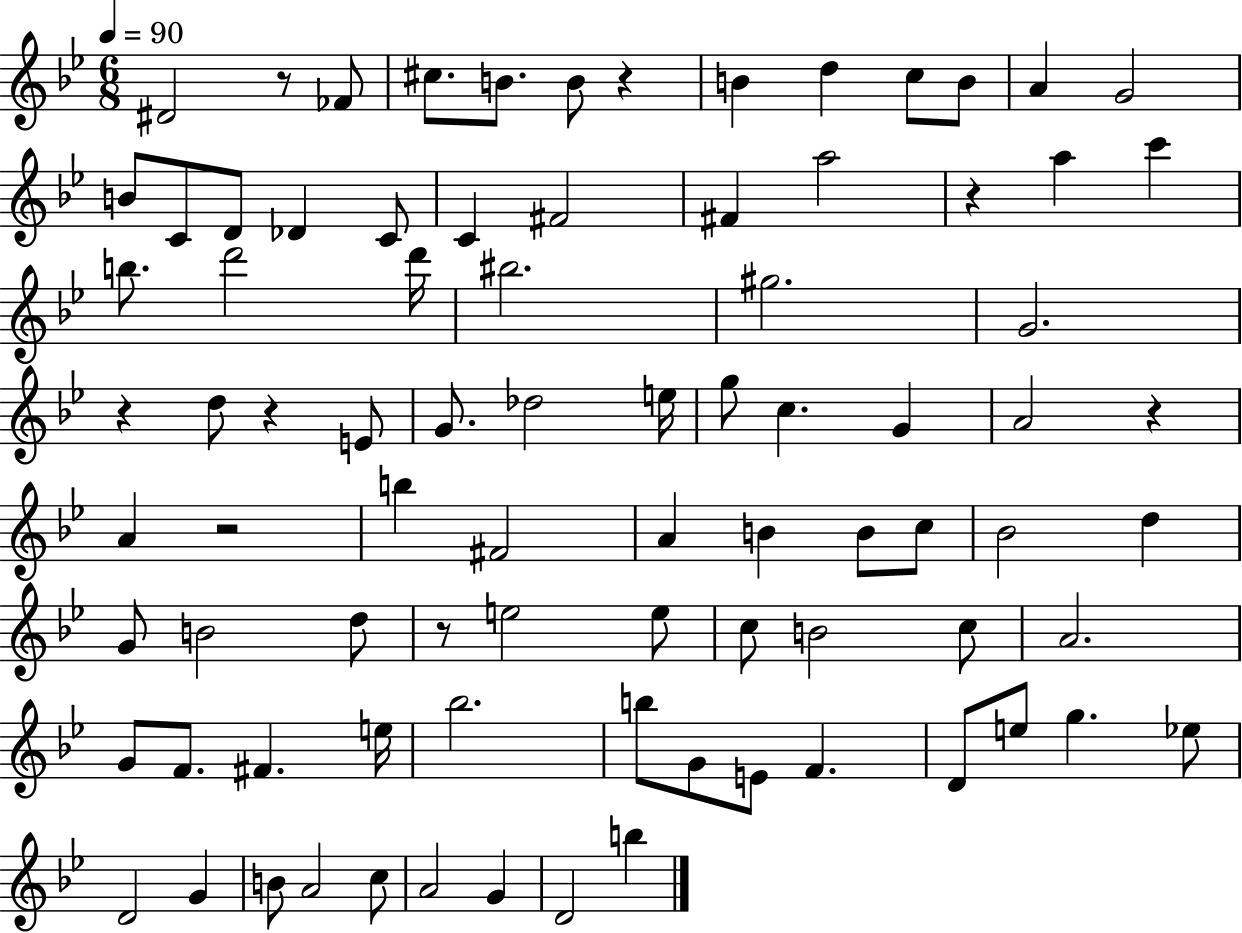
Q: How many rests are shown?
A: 8